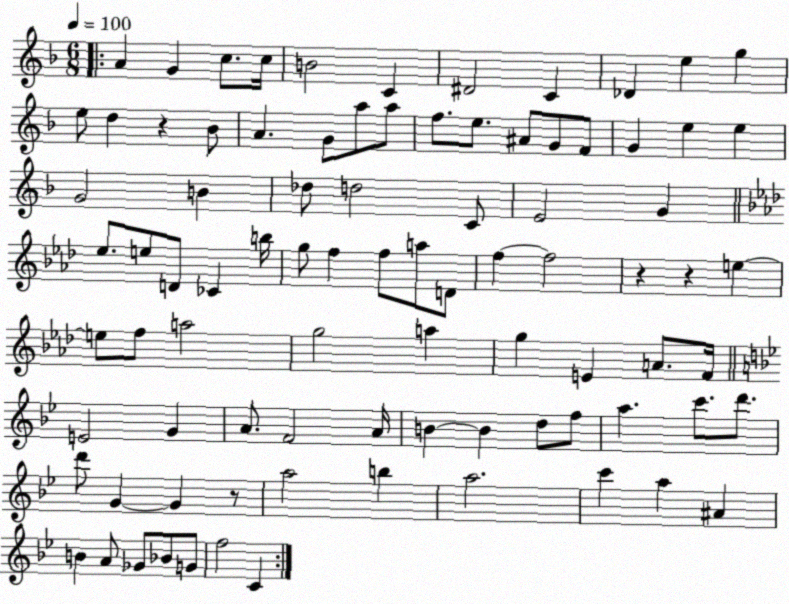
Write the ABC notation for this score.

X:1
T:
M:6/8
L:1/8
Q:1/4=100
K:F
|: A2 G2 c3/2 c/2 | =B4 C2 | ^D4 C2 | _D2 e2 g2 |
e d2 z2 B | A3 G a a | f3/2 e3/2 ^A G F | G2 e2 e2 |
G4 =B2 | _d =d4 C | E4 G2 ||
K:Ab
e3/2 =e =D _C2 =b/2 | g f2 f =a =D | f2- f4 | z2 z2 =e2- |
=e f =a4 | g4 =a2 | g2 =E2 =A3/2 F/2 ||
K:Gm
=E4 G2 | A3/2 F4 A/2 | =B2- =B2 d f | a3 c'3/2 d'3/2 |
d' G2- G2 z | a4 =b2 | a6 | c'2 a2 ^A2 |
=B2 A _G _B =G | f4 C2 :|